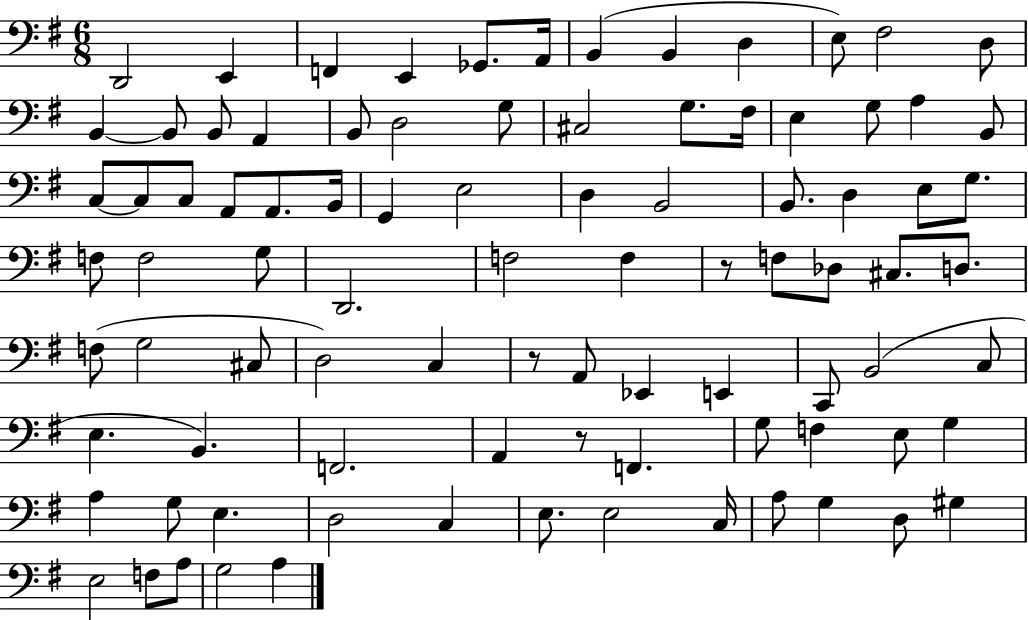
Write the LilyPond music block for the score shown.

{
  \clef bass
  \numericTimeSignature
  \time 6/8
  \key g \major
  d,2 e,4 | f,4 e,4 ges,8. a,16 | b,4( b,4 d4 | e8) fis2 d8 | \break b,4~ b,8 b,8 a,4 | b,8 d2 g8 | cis2 g8. fis16 | e4 g8 a4 b,8 | \break c8~ c8 c8 a,8 a,8. b,16 | g,4 e2 | d4 b,2 | b,8. d4 e8 g8. | \break f8 f2 g8 | d,2. | f2 f4 | r8 f8 des8 cis8. d8. | \break f8( g2 cis8 | d2) c4 | r8 a,8 ees,4 e,4 | c,8 b,2( c8 | \break e4. b,4.) | f,2. | a,4 r8 f,4. | g8 f4 e8 g4 | \break a4 g8 e4. | d2 c4 | e8. e2 c16 | a8 g4 d8 gis4 | \break e2 f8 a8 | g2 a4 | \bar "|."
}